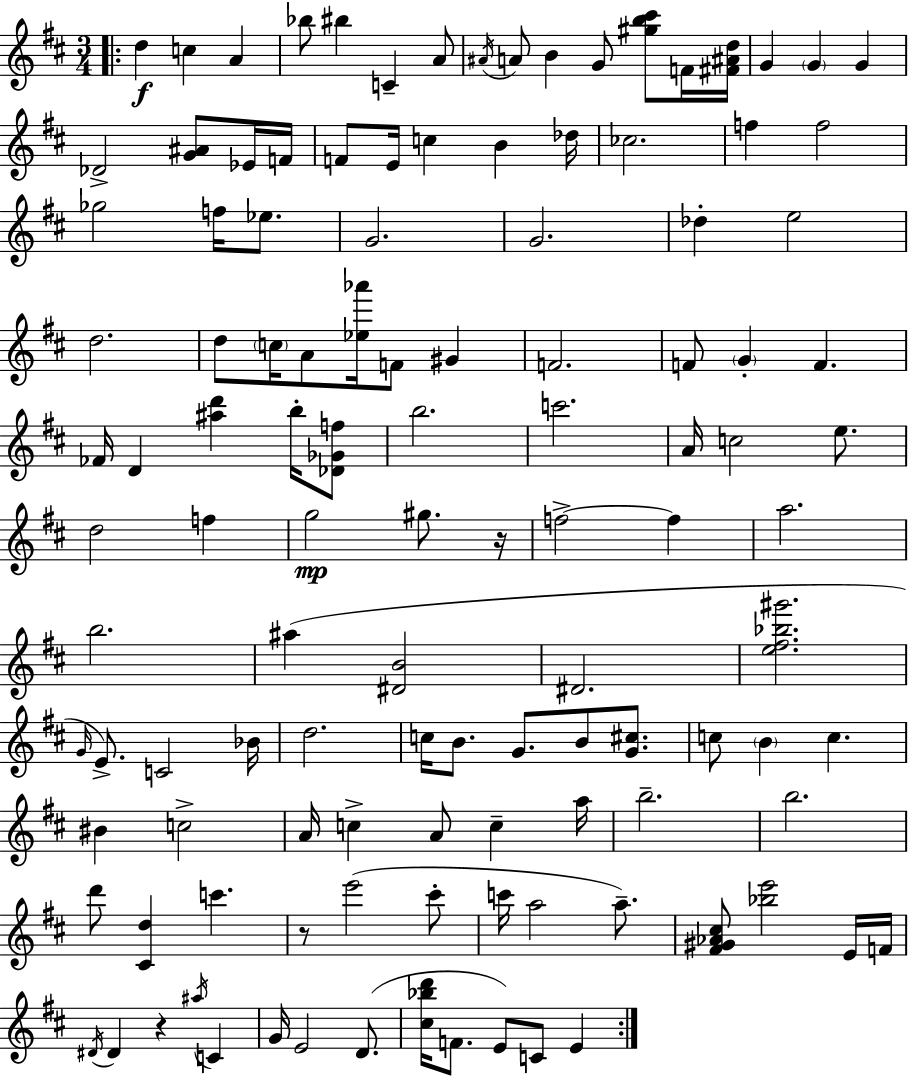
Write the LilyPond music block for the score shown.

{
  \clef treble
  \numericTimeSignature
  \time 3/4
  \key d \major
  \repeat volta 2 { \bar ".|:" d''4\f c''4 a'4 | bes''8 bis''4 c'4-- a'8 | \acciaccatura { ais'16 } a'8 b'4 g'8 <gis'' b'' cis'''>8 f'16 <fis' ais' d''>16 | g'4 \parenthesize g'4 g'4 | \break des'2-> <g' ais'>8 ees'16 f'16 | f'8 e'16 c''4 b'4 des''16 | ces''2. | f''4 f''2 | \break ges''2 f''16 ees''8. | g'2. | g'2. | des''4-. e''2 | \break d''2. | d''8 \parenthesize c''16 a'8 <ees'' aes'''>16 f'8 gis'4 | f'2. | f'8 \parenthesize g'4-. f'4. | \break fes'16 d'4 <ais'' d'''>4 b''16-. <des' ges' f''>8 | b''2. | c'''2. | a'16 c''2 e''8. | \break d''2 f''4 | g''2\mp gis''8. r16 | f''2->~ f''4 | a''2. | \break b''2. | ais''4( <dis' b'>2 | dis'2. | <e'' fis'' bes'' gis'''>2. | \break \grace { g'16 }) e'8.-> c'2 bes'16 | d''2. | c''16 b'8. g'8. b'8 <g' cis''>8. | c''8 \parenthesize b'4 c''4. | \break bis'4 c''2-> | a'16 c''4-> a'8 c''4-- a''16 | b''2.-- | b''2. | \break d'''8 <cis' d''>4 c'''4. | r8 e'''2( cis'''8-. | c'''16 a''2 a''8.--) | <fis' gis' aes' cis''>8 <bes'' e'''>2 e'16 f'16 | \break \acciaccatura { dis'16 } dis'4 r4 \acciaccatura { ais''16 } c'4 | g'16 e'2 d'8.( | <cis'' bes'' d'''>16 f'8. e'8) c'8 e'4 | }
}